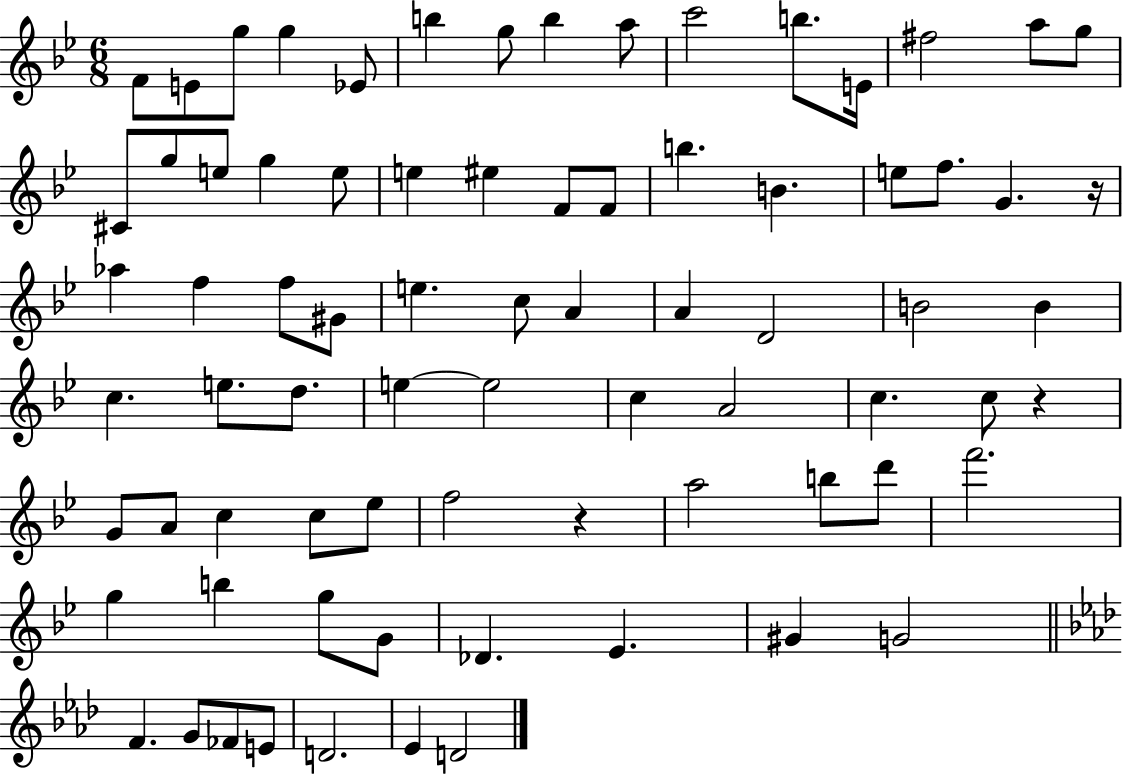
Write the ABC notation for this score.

X:1
T:
M:6/8
L:1/8
K:Bb
F =E g g2 _E | =b2 g =b2 a | c'4 =b3/2 =E/2 | ^f4 a g |
^C g =e g2 =e | =e2 ^e2 F F | =b3 =B3 | =e f3/2 G3 z/2 |
_a2 f2 f ^G | =e3 c A2 | A2 D4 | =B4 =B2 |
c3 =e3/2 d3/2 | =e2- =e4 | c2 A4 | c3 c z2 |
G A c2 c e | f4 z2 | a4 =b d' | f'6 |
g2 =b2 g G | _D3 E3 | ^G2 =G4 ||
K:Ab
F3 G _F =E | =D6 | E2 =D4 |]